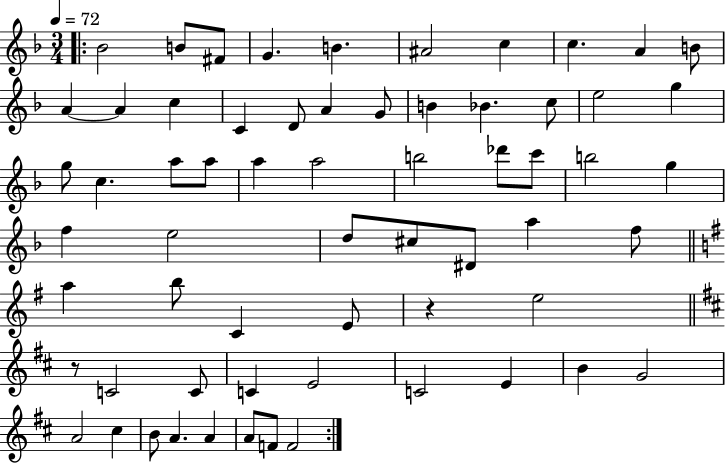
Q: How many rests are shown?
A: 2